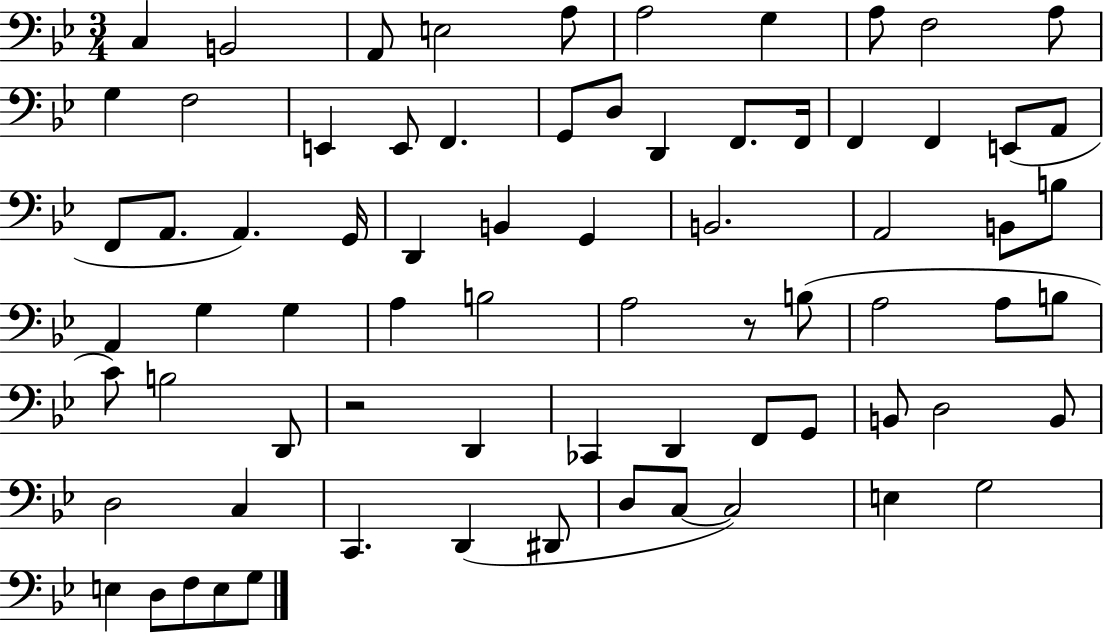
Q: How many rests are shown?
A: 2